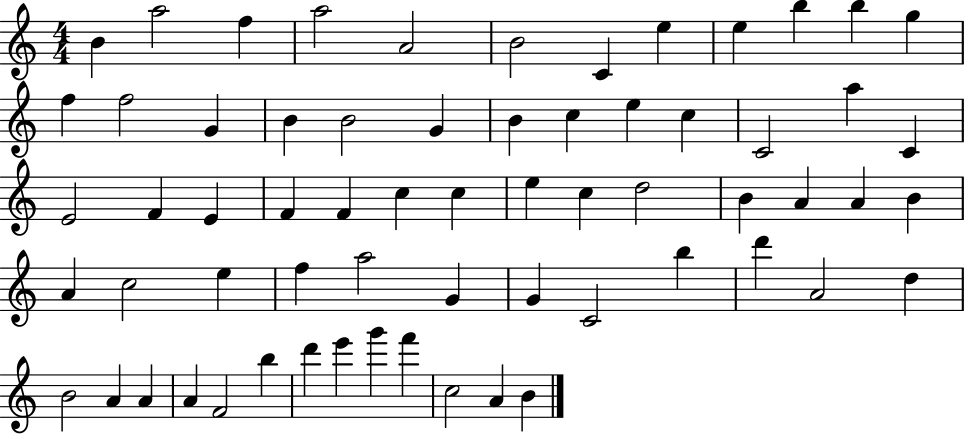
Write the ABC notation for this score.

X:1
T:
M:4/4
L:1/8
K:C
B2 a4 f2 | a4 A4 | B4 C2 e2 | e2 b2 b2 g2 |
f2 f4 G2 | B2 B4 G2 | B2 c2 e2 c2 | C4 a2 C2 |
E4 F2 E2 | F2 F2 c2 c2 | e2 c2 d4 | B2 A2 A2 B2 |
A2 c4 e2 | f2 a4 G2 | G2 C4 b2 | d'2 A4 d2 |
B4 A2 A2 | A2 F4 b2 | d'2 e'2 g'2 f'2 | c4 A2 B2 |]